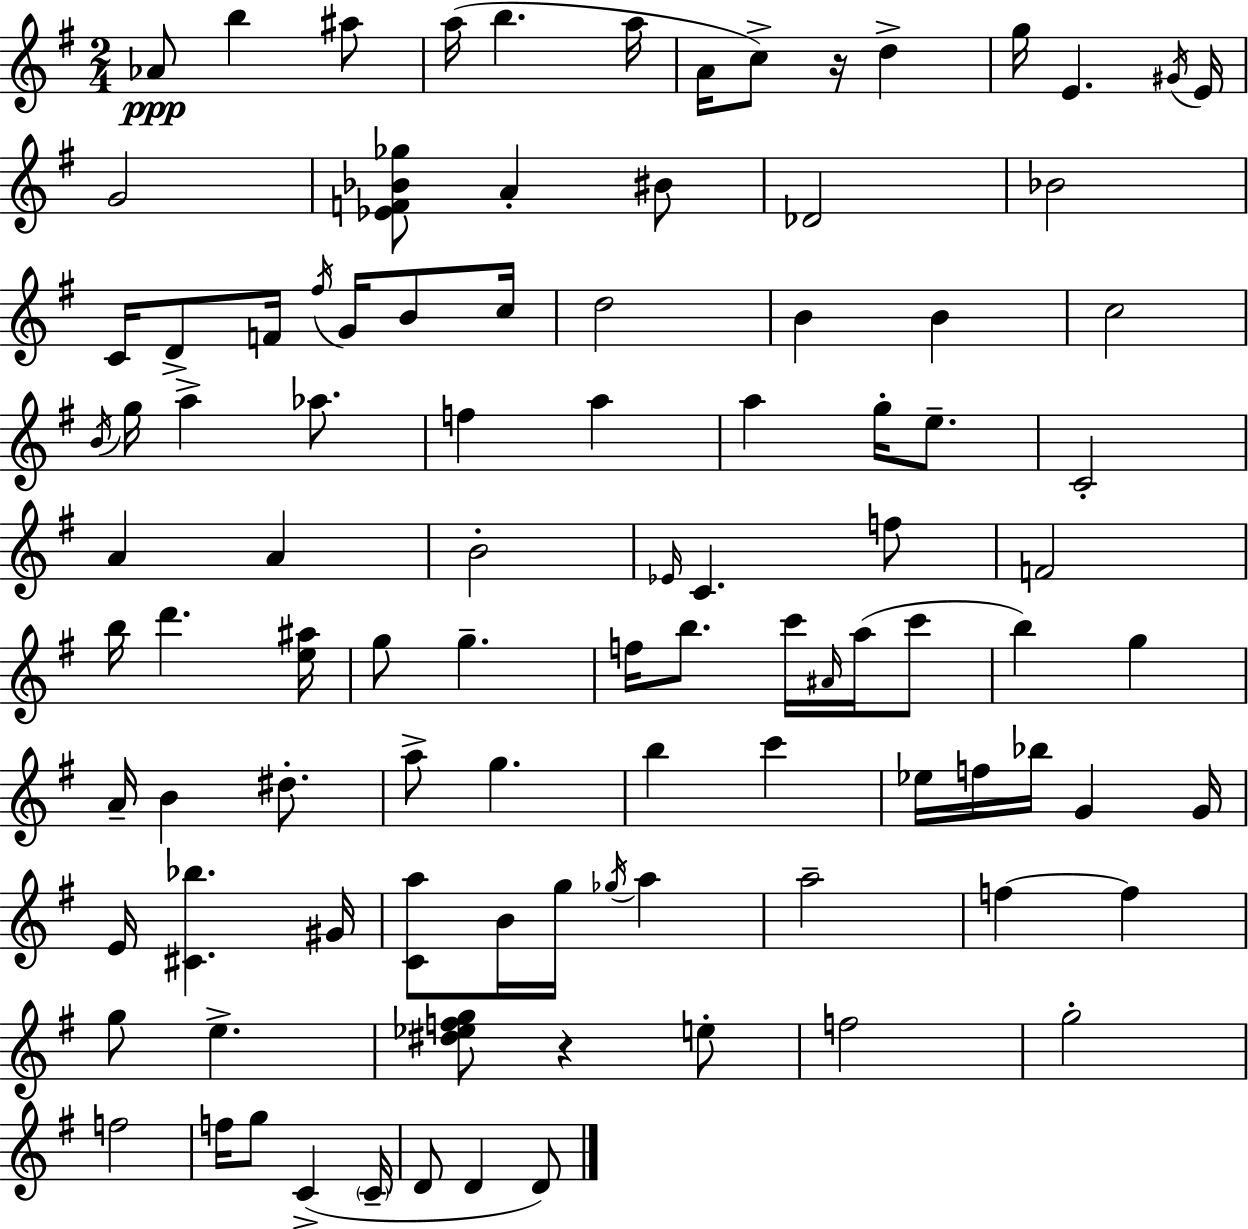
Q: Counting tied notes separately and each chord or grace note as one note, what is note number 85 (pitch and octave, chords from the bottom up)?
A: E5